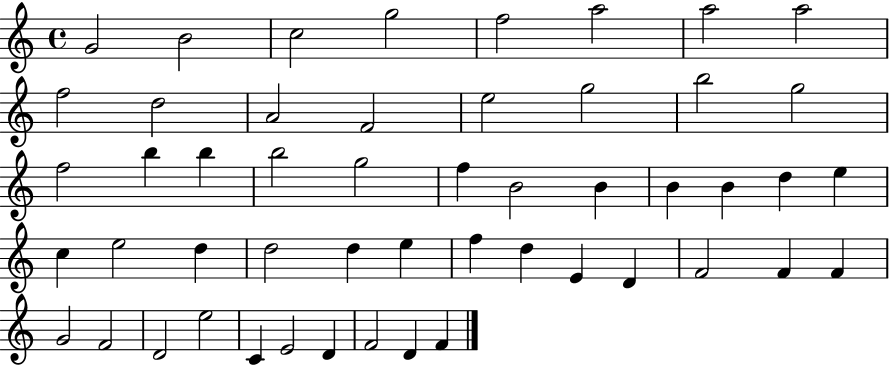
G4/h B4/h C5/h G5/h F5/h A5/h A5/h A5/h F5/h D5/h A4/h F4/h E5/h G5/h B5/h G5/h F5/h B5/q B5/q B5/h G5/h F5/q B4/h B4/q B4/q B4/q D5/q E5/q C5/q E5/h D5/q D5/h D5/q E5/q F5/q D5/q E4/q D4/q F4/h F4/q F4/q G4/h F4/h D4/h E5/h C4/q E4/h D4/q F4/h D4/q F4/q